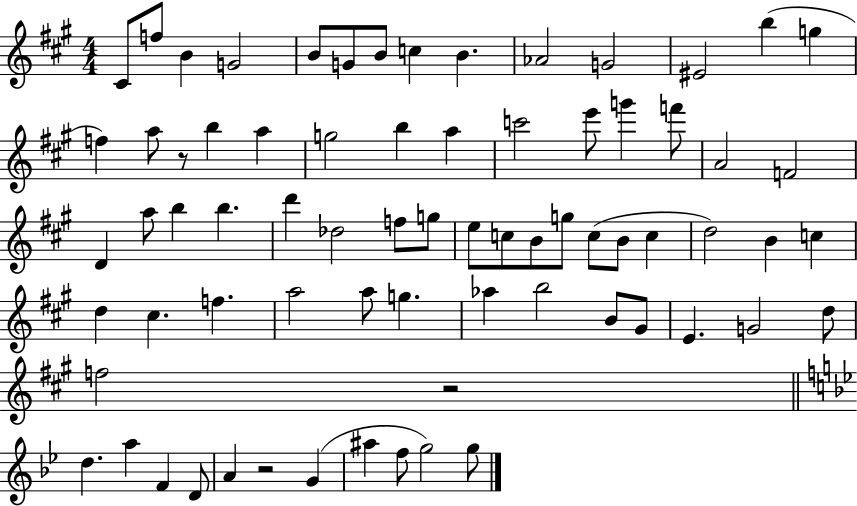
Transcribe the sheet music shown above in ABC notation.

X:1
T:
M:4/4
L:1/8
K:A
C =f B2 =G4 | B =G B =c2 B3 | _A4 =G4 | ^E4 (b2 =g2 |
=f2) a z b2 a2 | =g4 b2 a2 | =c'4 e' =g'2 =f' | A4 =F4 |
D2 a b2 b3 | d'2 _d4 =f =g | e =c B =g (=c B =c2 | d4) B2 =c2 |
d2 c3 =f3 | a4 a =g3 | _a2 b4 B G | E3 =G4 d |
=f4 z4 ||
K:Bb
d3 a2 F2 D | A2 z4 (G2 | ^a2 f g4) g |]